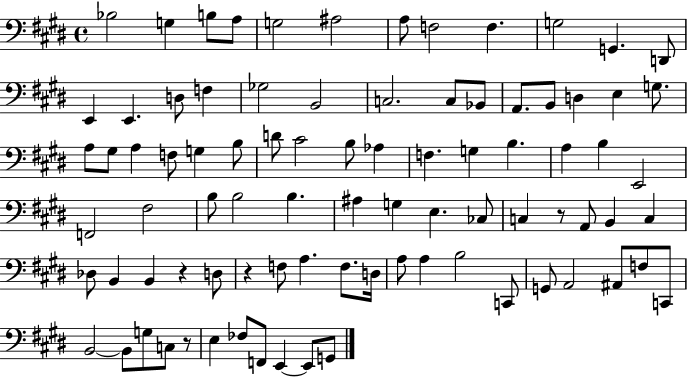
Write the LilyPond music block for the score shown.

{
  \clef bass
  \time 4/4
  \defaultTimeSignature
  \key e \major
  bes2 g4 b8 a8 | g2 ais2 | a8 f2 f4. | g2 g,4. d,8 | \break e,4 e,4. d8 f4 | ges2 b,2 | c2. c8 bes,8 | a,8. b,8 d4 e4 g8. | \break a8 gis8 a4 f8 g4 b8 | d'8 cis'2 b8 aes4 | f4. g4 b4. | a4 b4 e,2 | \break f,2 fis2 | b8 b2 b4. | ais4 g4 e4. ces8 | c4 r8 a,8 b,4 c4 | \break des8 b,4 b,4 r4 d8 | r4 f8 a4. f8. d16 | a8 a4 b2 c,8 | g,8 a,2 ais,8 f8 c,8 | \break b,2~ b,8 g8 c8 r8 | e4 fes8 f,8 e,4~ e,8 g,8 | \bar "|."
}